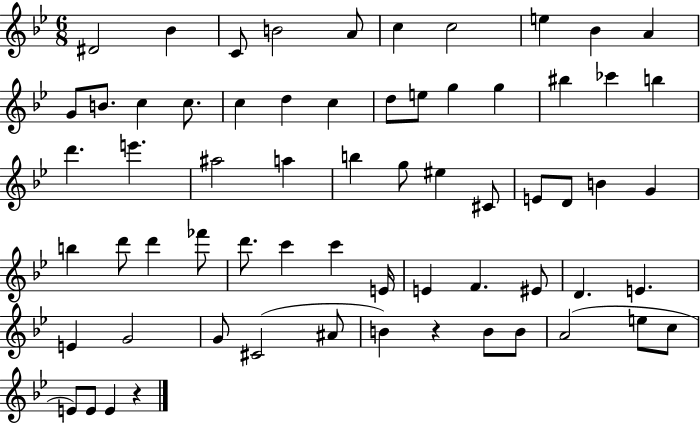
X:1
T:
M:6/8
L:1/8
K:Bb
^D4 B2 | C =B4 A | c2 c4 | =e2 B2 A2 |
G =B3/2 c2 c3/2 | c2 d2 c2 | d =e g2 g2 | ^b2 _c'2 =b2 |
d'3 =e'3 | ^a4 =a2 | =b2 g ^e2 ^C | =E D =B2 G2 |
=b2 d' d'2 _f' | d'3/2 c'2 c'2 =E/2 | =E2 F3 ^E | D3 =E3 |
=E2 G4 | G (^C4 ^A | =B2) z2 =B =B | (A4 =e c |
=E) =E =E2 z2 |]